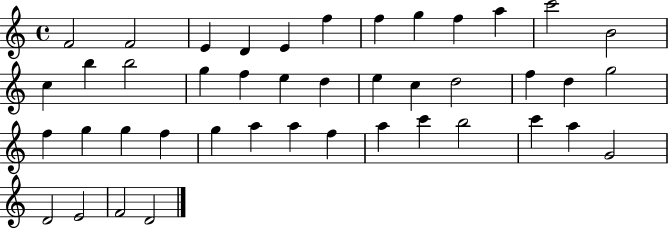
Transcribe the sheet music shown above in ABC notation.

X:1
T:
M:C
L:1/8
K:C
F4 F4 | E2 D2 E2 f2 | f2 g2 f2 a2 | c'4 B4 |
c2 b2 b4 | g2 f2 e2 d2 | e2 c2 d4 | f2 d2 g4 |
f2 g2 g2 f2 | g2 a2 a2 f2 | a2 c'2 b4 | c'2 a2 G4 |
D4 E4 | F4 D4 |]